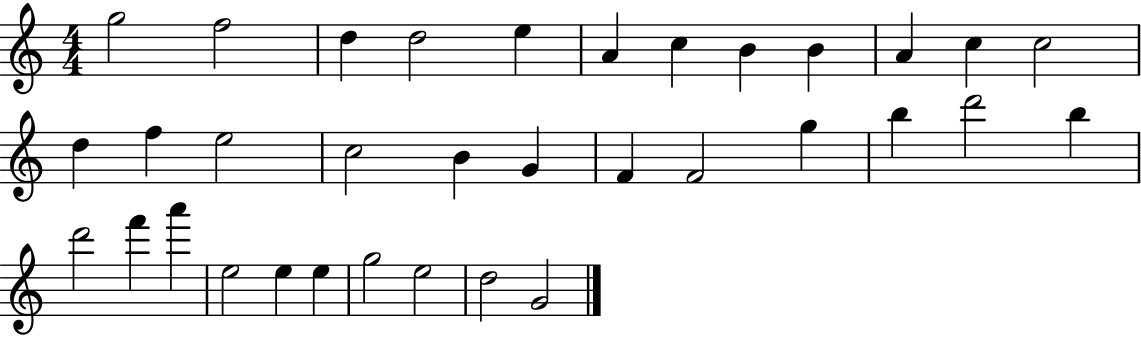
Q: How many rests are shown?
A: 0